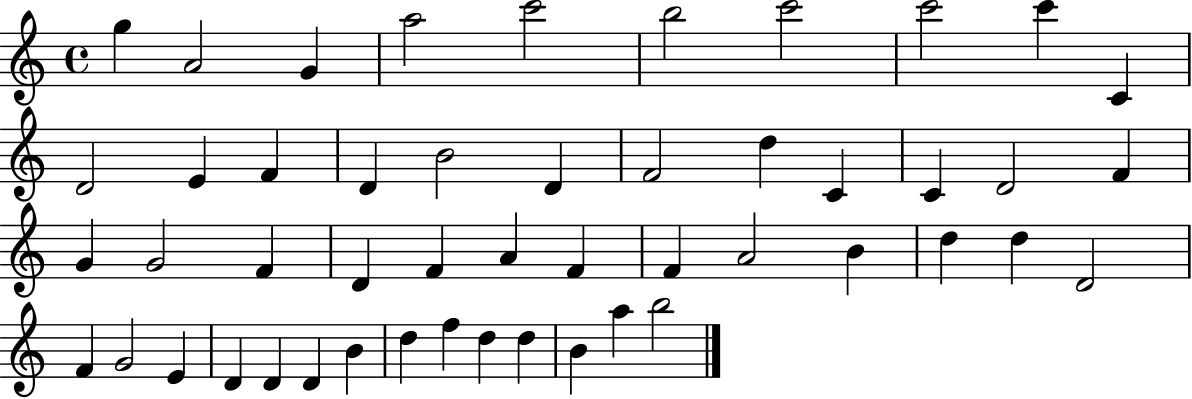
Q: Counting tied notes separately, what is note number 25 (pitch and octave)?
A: F4